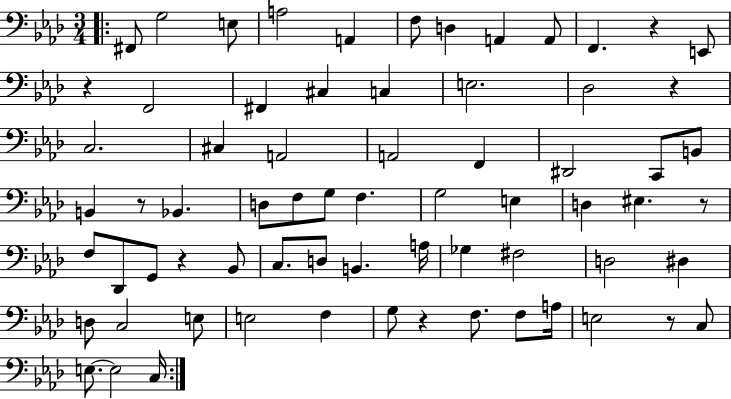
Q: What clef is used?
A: bass